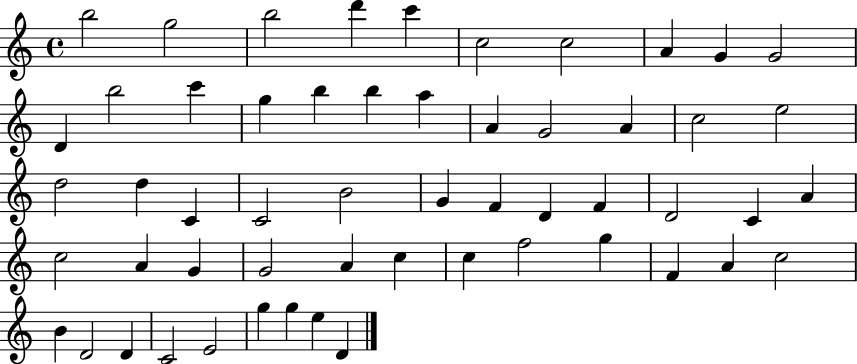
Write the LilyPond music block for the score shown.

{
  \clef treble
  \time 4/4
  \defaultTimeSignature
  \key c \major
  b''2 g''2 | b''2 d'''4 c'''4 | c''2 c''2 | a'4 g'4 g'2 | \break d'4 b''2 c'''4 | g''4 b''4 b''4 a''4 | a'4 g'2 a'4 | c''2 e''2 | \break d''2 d''4 c'4 | c'2 b'2 | g'4 f'4 d'4 f'4 | d'2 c'4 a'4 | \break c''2 a'4 g'4 | g'2 a'4 c''4 | c''4 f''2 g''4 | f'4 a'4 c''2 | \break b'4 d'2 d'4 | c'2 e'2 | g''4 g''4 e''4 d'4 | \bar "|."
}